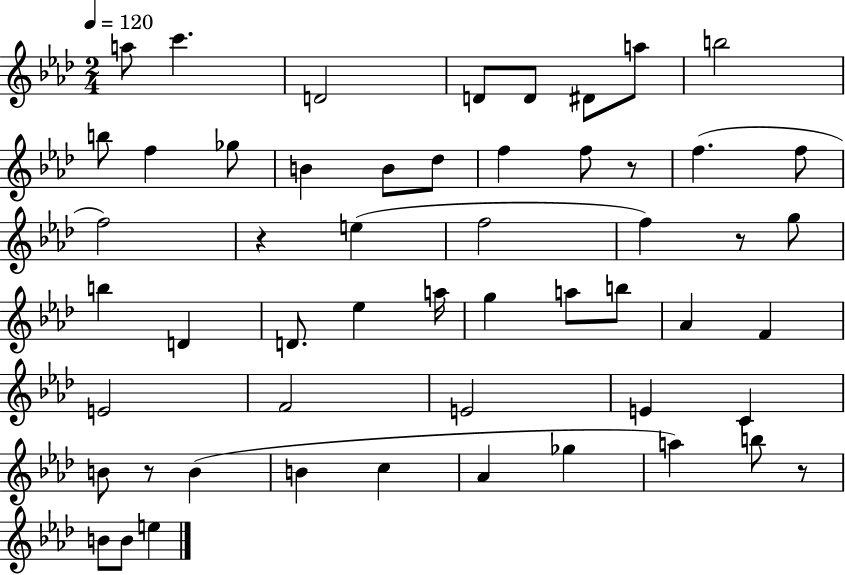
X:1
T:
M:2/4
L:1/8
Q:1/4=120
K:Ab
=a c'3 | =D4 | =D =D ^D =a | =b4 |
=b f2 _g | =B2 =B d | f2 f z | (f3 f |
f4) | z2 (=e2 | f4 | f2) z g |
=b2 =D2 | =D3/2 e2 =a/2 | g2 =a =b | A2 F2 |
=E4 | F4 | =E4 | =E2 C2 |
=B z (=B2 | =B2 c2 | A2 _g2 | =a2) =b z |
=B =B =e2 |]